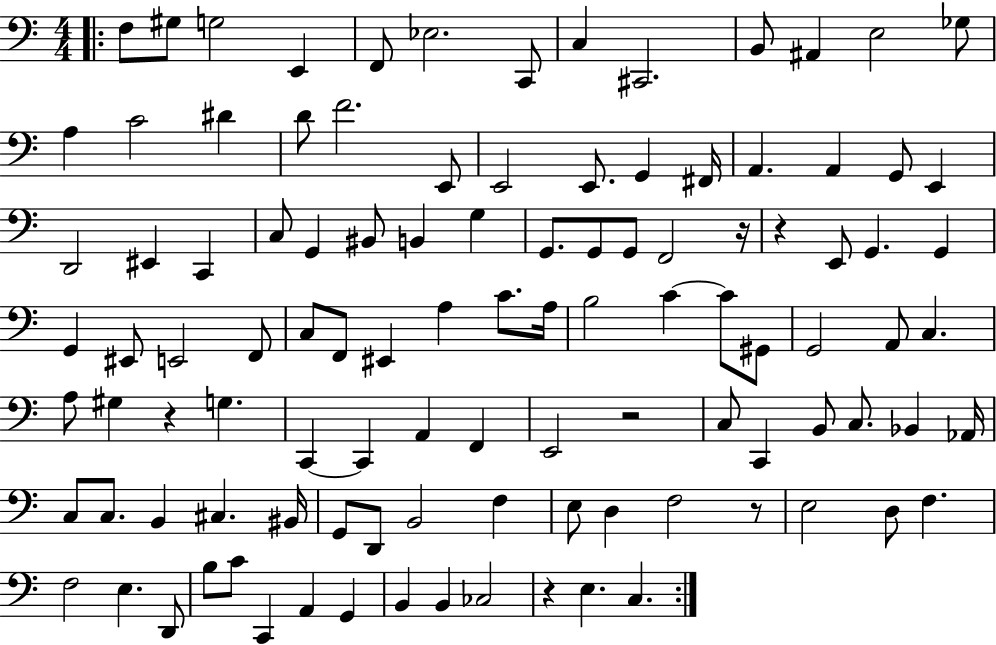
X:1
T:
M:4/4
L:1/8
K:C clef=bass
|: F, ^G, =G,4 E,,2 | F,, _E,6 C,, | C,2 ^C,,6 | B,, ^A,,2 E,4 _G, |
A,2 C4 ^D2 | D F6 E,, | E,,4 E,,3/2 G,,2 ^F,,/2 | A,,3 A,,2 G,, E,,2 |
D,,4 ^E,,2 C,,2 | C, G,,2 ^B,, =B,,2 G,2 | G,,3/2 G,, G,, F,,4 z/2 | z2 E,, G,,3 G,,2 |
G,,2 ^E,, =E,,4 F,, | C, F,, ^E,,2 A,2 C3/2 A,/2 | B,4 C2- C ^G,, | G,,4 A,, C,3 |
A, ^G,2 z2 =G,3 | C,,2- C,,2 A,,2 F,,2 | E,,4 z4 | C, C,,2 B,, C,3/2 _B,,2 _A,,/2 |
C, C,3/2 B,,2 ^C,3 ^B,,/2 | G,, D,, B,,4 F,2 | E, D,2 F,4 z | E,4 D, F,3 |
F,4 E,3 D,, | B, C C,,2 A,,2 G,,2 | B,,2 B,,2 _C,4 | z2 E,3 C,3 :|